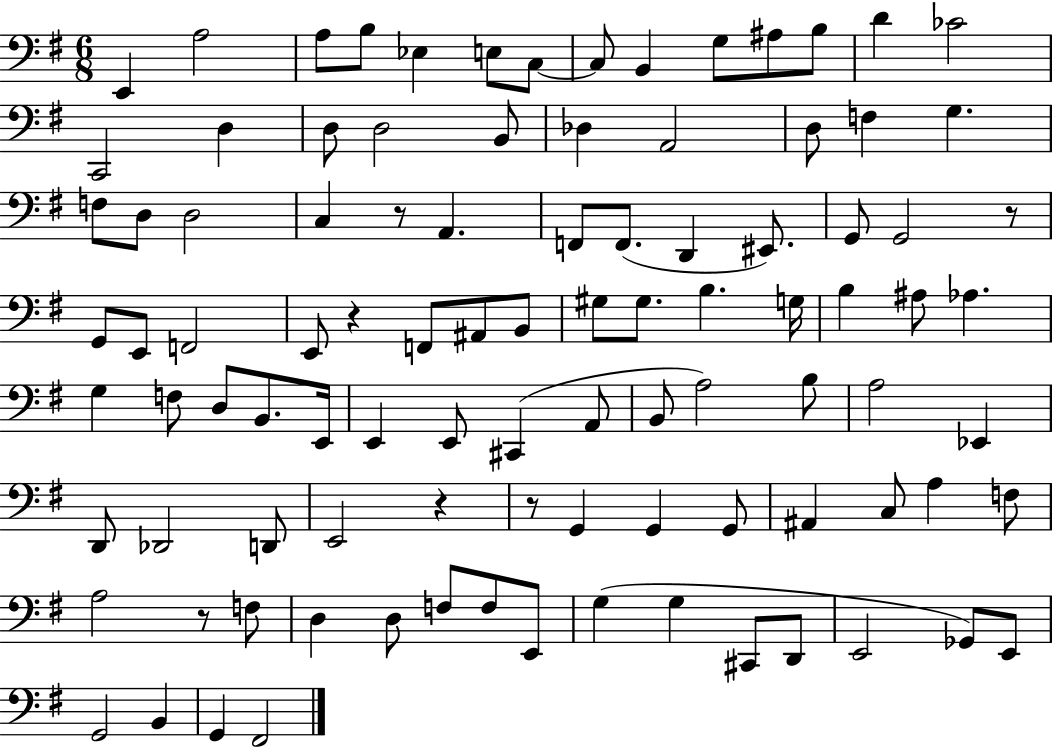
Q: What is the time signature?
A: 6/8